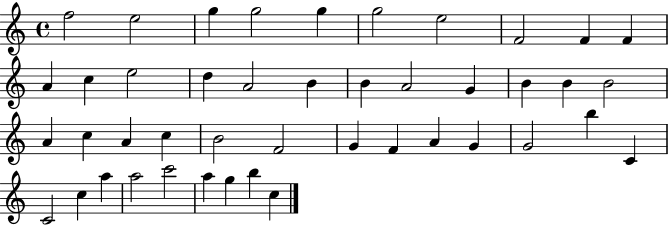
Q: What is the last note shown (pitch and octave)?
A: C5